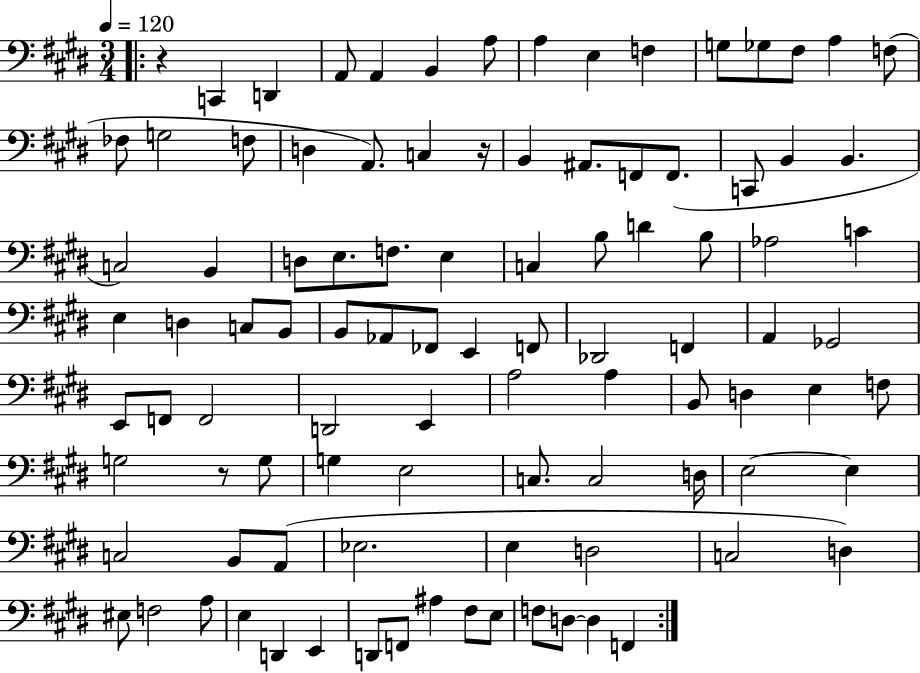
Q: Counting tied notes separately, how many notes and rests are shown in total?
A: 98